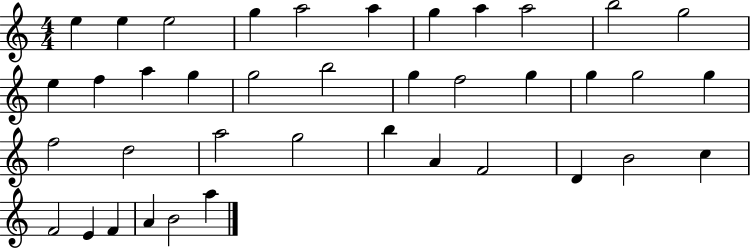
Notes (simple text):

E5/q E5/q E5/h G5/q A5/h A5/q G5/q A5/q A5/h B5/h G5/h E5/q F5/q A5/q G5/q G5/h B5/h G5/q F5/h G5/q G5/q G5/h G5/q F5/h D5/h A5/h G5/h B5/q A4/q F4/h D4/q B4/h C5/q F4/h E4/q F4/q A4/q B4/h A5/q